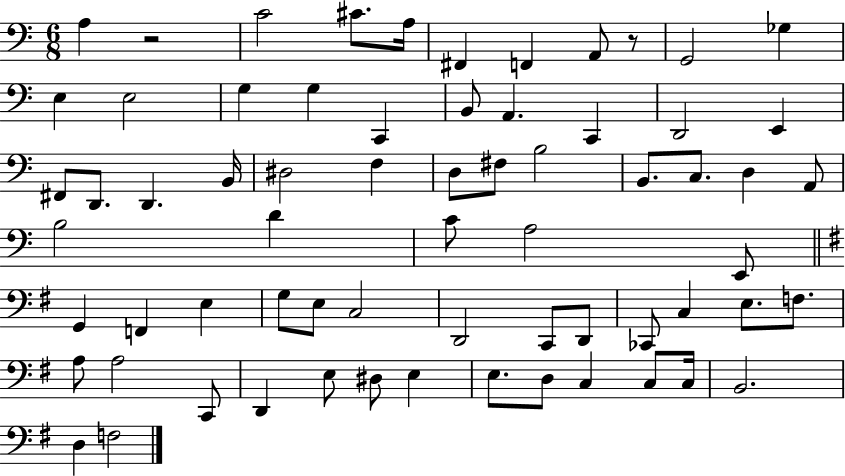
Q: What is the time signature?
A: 6/8